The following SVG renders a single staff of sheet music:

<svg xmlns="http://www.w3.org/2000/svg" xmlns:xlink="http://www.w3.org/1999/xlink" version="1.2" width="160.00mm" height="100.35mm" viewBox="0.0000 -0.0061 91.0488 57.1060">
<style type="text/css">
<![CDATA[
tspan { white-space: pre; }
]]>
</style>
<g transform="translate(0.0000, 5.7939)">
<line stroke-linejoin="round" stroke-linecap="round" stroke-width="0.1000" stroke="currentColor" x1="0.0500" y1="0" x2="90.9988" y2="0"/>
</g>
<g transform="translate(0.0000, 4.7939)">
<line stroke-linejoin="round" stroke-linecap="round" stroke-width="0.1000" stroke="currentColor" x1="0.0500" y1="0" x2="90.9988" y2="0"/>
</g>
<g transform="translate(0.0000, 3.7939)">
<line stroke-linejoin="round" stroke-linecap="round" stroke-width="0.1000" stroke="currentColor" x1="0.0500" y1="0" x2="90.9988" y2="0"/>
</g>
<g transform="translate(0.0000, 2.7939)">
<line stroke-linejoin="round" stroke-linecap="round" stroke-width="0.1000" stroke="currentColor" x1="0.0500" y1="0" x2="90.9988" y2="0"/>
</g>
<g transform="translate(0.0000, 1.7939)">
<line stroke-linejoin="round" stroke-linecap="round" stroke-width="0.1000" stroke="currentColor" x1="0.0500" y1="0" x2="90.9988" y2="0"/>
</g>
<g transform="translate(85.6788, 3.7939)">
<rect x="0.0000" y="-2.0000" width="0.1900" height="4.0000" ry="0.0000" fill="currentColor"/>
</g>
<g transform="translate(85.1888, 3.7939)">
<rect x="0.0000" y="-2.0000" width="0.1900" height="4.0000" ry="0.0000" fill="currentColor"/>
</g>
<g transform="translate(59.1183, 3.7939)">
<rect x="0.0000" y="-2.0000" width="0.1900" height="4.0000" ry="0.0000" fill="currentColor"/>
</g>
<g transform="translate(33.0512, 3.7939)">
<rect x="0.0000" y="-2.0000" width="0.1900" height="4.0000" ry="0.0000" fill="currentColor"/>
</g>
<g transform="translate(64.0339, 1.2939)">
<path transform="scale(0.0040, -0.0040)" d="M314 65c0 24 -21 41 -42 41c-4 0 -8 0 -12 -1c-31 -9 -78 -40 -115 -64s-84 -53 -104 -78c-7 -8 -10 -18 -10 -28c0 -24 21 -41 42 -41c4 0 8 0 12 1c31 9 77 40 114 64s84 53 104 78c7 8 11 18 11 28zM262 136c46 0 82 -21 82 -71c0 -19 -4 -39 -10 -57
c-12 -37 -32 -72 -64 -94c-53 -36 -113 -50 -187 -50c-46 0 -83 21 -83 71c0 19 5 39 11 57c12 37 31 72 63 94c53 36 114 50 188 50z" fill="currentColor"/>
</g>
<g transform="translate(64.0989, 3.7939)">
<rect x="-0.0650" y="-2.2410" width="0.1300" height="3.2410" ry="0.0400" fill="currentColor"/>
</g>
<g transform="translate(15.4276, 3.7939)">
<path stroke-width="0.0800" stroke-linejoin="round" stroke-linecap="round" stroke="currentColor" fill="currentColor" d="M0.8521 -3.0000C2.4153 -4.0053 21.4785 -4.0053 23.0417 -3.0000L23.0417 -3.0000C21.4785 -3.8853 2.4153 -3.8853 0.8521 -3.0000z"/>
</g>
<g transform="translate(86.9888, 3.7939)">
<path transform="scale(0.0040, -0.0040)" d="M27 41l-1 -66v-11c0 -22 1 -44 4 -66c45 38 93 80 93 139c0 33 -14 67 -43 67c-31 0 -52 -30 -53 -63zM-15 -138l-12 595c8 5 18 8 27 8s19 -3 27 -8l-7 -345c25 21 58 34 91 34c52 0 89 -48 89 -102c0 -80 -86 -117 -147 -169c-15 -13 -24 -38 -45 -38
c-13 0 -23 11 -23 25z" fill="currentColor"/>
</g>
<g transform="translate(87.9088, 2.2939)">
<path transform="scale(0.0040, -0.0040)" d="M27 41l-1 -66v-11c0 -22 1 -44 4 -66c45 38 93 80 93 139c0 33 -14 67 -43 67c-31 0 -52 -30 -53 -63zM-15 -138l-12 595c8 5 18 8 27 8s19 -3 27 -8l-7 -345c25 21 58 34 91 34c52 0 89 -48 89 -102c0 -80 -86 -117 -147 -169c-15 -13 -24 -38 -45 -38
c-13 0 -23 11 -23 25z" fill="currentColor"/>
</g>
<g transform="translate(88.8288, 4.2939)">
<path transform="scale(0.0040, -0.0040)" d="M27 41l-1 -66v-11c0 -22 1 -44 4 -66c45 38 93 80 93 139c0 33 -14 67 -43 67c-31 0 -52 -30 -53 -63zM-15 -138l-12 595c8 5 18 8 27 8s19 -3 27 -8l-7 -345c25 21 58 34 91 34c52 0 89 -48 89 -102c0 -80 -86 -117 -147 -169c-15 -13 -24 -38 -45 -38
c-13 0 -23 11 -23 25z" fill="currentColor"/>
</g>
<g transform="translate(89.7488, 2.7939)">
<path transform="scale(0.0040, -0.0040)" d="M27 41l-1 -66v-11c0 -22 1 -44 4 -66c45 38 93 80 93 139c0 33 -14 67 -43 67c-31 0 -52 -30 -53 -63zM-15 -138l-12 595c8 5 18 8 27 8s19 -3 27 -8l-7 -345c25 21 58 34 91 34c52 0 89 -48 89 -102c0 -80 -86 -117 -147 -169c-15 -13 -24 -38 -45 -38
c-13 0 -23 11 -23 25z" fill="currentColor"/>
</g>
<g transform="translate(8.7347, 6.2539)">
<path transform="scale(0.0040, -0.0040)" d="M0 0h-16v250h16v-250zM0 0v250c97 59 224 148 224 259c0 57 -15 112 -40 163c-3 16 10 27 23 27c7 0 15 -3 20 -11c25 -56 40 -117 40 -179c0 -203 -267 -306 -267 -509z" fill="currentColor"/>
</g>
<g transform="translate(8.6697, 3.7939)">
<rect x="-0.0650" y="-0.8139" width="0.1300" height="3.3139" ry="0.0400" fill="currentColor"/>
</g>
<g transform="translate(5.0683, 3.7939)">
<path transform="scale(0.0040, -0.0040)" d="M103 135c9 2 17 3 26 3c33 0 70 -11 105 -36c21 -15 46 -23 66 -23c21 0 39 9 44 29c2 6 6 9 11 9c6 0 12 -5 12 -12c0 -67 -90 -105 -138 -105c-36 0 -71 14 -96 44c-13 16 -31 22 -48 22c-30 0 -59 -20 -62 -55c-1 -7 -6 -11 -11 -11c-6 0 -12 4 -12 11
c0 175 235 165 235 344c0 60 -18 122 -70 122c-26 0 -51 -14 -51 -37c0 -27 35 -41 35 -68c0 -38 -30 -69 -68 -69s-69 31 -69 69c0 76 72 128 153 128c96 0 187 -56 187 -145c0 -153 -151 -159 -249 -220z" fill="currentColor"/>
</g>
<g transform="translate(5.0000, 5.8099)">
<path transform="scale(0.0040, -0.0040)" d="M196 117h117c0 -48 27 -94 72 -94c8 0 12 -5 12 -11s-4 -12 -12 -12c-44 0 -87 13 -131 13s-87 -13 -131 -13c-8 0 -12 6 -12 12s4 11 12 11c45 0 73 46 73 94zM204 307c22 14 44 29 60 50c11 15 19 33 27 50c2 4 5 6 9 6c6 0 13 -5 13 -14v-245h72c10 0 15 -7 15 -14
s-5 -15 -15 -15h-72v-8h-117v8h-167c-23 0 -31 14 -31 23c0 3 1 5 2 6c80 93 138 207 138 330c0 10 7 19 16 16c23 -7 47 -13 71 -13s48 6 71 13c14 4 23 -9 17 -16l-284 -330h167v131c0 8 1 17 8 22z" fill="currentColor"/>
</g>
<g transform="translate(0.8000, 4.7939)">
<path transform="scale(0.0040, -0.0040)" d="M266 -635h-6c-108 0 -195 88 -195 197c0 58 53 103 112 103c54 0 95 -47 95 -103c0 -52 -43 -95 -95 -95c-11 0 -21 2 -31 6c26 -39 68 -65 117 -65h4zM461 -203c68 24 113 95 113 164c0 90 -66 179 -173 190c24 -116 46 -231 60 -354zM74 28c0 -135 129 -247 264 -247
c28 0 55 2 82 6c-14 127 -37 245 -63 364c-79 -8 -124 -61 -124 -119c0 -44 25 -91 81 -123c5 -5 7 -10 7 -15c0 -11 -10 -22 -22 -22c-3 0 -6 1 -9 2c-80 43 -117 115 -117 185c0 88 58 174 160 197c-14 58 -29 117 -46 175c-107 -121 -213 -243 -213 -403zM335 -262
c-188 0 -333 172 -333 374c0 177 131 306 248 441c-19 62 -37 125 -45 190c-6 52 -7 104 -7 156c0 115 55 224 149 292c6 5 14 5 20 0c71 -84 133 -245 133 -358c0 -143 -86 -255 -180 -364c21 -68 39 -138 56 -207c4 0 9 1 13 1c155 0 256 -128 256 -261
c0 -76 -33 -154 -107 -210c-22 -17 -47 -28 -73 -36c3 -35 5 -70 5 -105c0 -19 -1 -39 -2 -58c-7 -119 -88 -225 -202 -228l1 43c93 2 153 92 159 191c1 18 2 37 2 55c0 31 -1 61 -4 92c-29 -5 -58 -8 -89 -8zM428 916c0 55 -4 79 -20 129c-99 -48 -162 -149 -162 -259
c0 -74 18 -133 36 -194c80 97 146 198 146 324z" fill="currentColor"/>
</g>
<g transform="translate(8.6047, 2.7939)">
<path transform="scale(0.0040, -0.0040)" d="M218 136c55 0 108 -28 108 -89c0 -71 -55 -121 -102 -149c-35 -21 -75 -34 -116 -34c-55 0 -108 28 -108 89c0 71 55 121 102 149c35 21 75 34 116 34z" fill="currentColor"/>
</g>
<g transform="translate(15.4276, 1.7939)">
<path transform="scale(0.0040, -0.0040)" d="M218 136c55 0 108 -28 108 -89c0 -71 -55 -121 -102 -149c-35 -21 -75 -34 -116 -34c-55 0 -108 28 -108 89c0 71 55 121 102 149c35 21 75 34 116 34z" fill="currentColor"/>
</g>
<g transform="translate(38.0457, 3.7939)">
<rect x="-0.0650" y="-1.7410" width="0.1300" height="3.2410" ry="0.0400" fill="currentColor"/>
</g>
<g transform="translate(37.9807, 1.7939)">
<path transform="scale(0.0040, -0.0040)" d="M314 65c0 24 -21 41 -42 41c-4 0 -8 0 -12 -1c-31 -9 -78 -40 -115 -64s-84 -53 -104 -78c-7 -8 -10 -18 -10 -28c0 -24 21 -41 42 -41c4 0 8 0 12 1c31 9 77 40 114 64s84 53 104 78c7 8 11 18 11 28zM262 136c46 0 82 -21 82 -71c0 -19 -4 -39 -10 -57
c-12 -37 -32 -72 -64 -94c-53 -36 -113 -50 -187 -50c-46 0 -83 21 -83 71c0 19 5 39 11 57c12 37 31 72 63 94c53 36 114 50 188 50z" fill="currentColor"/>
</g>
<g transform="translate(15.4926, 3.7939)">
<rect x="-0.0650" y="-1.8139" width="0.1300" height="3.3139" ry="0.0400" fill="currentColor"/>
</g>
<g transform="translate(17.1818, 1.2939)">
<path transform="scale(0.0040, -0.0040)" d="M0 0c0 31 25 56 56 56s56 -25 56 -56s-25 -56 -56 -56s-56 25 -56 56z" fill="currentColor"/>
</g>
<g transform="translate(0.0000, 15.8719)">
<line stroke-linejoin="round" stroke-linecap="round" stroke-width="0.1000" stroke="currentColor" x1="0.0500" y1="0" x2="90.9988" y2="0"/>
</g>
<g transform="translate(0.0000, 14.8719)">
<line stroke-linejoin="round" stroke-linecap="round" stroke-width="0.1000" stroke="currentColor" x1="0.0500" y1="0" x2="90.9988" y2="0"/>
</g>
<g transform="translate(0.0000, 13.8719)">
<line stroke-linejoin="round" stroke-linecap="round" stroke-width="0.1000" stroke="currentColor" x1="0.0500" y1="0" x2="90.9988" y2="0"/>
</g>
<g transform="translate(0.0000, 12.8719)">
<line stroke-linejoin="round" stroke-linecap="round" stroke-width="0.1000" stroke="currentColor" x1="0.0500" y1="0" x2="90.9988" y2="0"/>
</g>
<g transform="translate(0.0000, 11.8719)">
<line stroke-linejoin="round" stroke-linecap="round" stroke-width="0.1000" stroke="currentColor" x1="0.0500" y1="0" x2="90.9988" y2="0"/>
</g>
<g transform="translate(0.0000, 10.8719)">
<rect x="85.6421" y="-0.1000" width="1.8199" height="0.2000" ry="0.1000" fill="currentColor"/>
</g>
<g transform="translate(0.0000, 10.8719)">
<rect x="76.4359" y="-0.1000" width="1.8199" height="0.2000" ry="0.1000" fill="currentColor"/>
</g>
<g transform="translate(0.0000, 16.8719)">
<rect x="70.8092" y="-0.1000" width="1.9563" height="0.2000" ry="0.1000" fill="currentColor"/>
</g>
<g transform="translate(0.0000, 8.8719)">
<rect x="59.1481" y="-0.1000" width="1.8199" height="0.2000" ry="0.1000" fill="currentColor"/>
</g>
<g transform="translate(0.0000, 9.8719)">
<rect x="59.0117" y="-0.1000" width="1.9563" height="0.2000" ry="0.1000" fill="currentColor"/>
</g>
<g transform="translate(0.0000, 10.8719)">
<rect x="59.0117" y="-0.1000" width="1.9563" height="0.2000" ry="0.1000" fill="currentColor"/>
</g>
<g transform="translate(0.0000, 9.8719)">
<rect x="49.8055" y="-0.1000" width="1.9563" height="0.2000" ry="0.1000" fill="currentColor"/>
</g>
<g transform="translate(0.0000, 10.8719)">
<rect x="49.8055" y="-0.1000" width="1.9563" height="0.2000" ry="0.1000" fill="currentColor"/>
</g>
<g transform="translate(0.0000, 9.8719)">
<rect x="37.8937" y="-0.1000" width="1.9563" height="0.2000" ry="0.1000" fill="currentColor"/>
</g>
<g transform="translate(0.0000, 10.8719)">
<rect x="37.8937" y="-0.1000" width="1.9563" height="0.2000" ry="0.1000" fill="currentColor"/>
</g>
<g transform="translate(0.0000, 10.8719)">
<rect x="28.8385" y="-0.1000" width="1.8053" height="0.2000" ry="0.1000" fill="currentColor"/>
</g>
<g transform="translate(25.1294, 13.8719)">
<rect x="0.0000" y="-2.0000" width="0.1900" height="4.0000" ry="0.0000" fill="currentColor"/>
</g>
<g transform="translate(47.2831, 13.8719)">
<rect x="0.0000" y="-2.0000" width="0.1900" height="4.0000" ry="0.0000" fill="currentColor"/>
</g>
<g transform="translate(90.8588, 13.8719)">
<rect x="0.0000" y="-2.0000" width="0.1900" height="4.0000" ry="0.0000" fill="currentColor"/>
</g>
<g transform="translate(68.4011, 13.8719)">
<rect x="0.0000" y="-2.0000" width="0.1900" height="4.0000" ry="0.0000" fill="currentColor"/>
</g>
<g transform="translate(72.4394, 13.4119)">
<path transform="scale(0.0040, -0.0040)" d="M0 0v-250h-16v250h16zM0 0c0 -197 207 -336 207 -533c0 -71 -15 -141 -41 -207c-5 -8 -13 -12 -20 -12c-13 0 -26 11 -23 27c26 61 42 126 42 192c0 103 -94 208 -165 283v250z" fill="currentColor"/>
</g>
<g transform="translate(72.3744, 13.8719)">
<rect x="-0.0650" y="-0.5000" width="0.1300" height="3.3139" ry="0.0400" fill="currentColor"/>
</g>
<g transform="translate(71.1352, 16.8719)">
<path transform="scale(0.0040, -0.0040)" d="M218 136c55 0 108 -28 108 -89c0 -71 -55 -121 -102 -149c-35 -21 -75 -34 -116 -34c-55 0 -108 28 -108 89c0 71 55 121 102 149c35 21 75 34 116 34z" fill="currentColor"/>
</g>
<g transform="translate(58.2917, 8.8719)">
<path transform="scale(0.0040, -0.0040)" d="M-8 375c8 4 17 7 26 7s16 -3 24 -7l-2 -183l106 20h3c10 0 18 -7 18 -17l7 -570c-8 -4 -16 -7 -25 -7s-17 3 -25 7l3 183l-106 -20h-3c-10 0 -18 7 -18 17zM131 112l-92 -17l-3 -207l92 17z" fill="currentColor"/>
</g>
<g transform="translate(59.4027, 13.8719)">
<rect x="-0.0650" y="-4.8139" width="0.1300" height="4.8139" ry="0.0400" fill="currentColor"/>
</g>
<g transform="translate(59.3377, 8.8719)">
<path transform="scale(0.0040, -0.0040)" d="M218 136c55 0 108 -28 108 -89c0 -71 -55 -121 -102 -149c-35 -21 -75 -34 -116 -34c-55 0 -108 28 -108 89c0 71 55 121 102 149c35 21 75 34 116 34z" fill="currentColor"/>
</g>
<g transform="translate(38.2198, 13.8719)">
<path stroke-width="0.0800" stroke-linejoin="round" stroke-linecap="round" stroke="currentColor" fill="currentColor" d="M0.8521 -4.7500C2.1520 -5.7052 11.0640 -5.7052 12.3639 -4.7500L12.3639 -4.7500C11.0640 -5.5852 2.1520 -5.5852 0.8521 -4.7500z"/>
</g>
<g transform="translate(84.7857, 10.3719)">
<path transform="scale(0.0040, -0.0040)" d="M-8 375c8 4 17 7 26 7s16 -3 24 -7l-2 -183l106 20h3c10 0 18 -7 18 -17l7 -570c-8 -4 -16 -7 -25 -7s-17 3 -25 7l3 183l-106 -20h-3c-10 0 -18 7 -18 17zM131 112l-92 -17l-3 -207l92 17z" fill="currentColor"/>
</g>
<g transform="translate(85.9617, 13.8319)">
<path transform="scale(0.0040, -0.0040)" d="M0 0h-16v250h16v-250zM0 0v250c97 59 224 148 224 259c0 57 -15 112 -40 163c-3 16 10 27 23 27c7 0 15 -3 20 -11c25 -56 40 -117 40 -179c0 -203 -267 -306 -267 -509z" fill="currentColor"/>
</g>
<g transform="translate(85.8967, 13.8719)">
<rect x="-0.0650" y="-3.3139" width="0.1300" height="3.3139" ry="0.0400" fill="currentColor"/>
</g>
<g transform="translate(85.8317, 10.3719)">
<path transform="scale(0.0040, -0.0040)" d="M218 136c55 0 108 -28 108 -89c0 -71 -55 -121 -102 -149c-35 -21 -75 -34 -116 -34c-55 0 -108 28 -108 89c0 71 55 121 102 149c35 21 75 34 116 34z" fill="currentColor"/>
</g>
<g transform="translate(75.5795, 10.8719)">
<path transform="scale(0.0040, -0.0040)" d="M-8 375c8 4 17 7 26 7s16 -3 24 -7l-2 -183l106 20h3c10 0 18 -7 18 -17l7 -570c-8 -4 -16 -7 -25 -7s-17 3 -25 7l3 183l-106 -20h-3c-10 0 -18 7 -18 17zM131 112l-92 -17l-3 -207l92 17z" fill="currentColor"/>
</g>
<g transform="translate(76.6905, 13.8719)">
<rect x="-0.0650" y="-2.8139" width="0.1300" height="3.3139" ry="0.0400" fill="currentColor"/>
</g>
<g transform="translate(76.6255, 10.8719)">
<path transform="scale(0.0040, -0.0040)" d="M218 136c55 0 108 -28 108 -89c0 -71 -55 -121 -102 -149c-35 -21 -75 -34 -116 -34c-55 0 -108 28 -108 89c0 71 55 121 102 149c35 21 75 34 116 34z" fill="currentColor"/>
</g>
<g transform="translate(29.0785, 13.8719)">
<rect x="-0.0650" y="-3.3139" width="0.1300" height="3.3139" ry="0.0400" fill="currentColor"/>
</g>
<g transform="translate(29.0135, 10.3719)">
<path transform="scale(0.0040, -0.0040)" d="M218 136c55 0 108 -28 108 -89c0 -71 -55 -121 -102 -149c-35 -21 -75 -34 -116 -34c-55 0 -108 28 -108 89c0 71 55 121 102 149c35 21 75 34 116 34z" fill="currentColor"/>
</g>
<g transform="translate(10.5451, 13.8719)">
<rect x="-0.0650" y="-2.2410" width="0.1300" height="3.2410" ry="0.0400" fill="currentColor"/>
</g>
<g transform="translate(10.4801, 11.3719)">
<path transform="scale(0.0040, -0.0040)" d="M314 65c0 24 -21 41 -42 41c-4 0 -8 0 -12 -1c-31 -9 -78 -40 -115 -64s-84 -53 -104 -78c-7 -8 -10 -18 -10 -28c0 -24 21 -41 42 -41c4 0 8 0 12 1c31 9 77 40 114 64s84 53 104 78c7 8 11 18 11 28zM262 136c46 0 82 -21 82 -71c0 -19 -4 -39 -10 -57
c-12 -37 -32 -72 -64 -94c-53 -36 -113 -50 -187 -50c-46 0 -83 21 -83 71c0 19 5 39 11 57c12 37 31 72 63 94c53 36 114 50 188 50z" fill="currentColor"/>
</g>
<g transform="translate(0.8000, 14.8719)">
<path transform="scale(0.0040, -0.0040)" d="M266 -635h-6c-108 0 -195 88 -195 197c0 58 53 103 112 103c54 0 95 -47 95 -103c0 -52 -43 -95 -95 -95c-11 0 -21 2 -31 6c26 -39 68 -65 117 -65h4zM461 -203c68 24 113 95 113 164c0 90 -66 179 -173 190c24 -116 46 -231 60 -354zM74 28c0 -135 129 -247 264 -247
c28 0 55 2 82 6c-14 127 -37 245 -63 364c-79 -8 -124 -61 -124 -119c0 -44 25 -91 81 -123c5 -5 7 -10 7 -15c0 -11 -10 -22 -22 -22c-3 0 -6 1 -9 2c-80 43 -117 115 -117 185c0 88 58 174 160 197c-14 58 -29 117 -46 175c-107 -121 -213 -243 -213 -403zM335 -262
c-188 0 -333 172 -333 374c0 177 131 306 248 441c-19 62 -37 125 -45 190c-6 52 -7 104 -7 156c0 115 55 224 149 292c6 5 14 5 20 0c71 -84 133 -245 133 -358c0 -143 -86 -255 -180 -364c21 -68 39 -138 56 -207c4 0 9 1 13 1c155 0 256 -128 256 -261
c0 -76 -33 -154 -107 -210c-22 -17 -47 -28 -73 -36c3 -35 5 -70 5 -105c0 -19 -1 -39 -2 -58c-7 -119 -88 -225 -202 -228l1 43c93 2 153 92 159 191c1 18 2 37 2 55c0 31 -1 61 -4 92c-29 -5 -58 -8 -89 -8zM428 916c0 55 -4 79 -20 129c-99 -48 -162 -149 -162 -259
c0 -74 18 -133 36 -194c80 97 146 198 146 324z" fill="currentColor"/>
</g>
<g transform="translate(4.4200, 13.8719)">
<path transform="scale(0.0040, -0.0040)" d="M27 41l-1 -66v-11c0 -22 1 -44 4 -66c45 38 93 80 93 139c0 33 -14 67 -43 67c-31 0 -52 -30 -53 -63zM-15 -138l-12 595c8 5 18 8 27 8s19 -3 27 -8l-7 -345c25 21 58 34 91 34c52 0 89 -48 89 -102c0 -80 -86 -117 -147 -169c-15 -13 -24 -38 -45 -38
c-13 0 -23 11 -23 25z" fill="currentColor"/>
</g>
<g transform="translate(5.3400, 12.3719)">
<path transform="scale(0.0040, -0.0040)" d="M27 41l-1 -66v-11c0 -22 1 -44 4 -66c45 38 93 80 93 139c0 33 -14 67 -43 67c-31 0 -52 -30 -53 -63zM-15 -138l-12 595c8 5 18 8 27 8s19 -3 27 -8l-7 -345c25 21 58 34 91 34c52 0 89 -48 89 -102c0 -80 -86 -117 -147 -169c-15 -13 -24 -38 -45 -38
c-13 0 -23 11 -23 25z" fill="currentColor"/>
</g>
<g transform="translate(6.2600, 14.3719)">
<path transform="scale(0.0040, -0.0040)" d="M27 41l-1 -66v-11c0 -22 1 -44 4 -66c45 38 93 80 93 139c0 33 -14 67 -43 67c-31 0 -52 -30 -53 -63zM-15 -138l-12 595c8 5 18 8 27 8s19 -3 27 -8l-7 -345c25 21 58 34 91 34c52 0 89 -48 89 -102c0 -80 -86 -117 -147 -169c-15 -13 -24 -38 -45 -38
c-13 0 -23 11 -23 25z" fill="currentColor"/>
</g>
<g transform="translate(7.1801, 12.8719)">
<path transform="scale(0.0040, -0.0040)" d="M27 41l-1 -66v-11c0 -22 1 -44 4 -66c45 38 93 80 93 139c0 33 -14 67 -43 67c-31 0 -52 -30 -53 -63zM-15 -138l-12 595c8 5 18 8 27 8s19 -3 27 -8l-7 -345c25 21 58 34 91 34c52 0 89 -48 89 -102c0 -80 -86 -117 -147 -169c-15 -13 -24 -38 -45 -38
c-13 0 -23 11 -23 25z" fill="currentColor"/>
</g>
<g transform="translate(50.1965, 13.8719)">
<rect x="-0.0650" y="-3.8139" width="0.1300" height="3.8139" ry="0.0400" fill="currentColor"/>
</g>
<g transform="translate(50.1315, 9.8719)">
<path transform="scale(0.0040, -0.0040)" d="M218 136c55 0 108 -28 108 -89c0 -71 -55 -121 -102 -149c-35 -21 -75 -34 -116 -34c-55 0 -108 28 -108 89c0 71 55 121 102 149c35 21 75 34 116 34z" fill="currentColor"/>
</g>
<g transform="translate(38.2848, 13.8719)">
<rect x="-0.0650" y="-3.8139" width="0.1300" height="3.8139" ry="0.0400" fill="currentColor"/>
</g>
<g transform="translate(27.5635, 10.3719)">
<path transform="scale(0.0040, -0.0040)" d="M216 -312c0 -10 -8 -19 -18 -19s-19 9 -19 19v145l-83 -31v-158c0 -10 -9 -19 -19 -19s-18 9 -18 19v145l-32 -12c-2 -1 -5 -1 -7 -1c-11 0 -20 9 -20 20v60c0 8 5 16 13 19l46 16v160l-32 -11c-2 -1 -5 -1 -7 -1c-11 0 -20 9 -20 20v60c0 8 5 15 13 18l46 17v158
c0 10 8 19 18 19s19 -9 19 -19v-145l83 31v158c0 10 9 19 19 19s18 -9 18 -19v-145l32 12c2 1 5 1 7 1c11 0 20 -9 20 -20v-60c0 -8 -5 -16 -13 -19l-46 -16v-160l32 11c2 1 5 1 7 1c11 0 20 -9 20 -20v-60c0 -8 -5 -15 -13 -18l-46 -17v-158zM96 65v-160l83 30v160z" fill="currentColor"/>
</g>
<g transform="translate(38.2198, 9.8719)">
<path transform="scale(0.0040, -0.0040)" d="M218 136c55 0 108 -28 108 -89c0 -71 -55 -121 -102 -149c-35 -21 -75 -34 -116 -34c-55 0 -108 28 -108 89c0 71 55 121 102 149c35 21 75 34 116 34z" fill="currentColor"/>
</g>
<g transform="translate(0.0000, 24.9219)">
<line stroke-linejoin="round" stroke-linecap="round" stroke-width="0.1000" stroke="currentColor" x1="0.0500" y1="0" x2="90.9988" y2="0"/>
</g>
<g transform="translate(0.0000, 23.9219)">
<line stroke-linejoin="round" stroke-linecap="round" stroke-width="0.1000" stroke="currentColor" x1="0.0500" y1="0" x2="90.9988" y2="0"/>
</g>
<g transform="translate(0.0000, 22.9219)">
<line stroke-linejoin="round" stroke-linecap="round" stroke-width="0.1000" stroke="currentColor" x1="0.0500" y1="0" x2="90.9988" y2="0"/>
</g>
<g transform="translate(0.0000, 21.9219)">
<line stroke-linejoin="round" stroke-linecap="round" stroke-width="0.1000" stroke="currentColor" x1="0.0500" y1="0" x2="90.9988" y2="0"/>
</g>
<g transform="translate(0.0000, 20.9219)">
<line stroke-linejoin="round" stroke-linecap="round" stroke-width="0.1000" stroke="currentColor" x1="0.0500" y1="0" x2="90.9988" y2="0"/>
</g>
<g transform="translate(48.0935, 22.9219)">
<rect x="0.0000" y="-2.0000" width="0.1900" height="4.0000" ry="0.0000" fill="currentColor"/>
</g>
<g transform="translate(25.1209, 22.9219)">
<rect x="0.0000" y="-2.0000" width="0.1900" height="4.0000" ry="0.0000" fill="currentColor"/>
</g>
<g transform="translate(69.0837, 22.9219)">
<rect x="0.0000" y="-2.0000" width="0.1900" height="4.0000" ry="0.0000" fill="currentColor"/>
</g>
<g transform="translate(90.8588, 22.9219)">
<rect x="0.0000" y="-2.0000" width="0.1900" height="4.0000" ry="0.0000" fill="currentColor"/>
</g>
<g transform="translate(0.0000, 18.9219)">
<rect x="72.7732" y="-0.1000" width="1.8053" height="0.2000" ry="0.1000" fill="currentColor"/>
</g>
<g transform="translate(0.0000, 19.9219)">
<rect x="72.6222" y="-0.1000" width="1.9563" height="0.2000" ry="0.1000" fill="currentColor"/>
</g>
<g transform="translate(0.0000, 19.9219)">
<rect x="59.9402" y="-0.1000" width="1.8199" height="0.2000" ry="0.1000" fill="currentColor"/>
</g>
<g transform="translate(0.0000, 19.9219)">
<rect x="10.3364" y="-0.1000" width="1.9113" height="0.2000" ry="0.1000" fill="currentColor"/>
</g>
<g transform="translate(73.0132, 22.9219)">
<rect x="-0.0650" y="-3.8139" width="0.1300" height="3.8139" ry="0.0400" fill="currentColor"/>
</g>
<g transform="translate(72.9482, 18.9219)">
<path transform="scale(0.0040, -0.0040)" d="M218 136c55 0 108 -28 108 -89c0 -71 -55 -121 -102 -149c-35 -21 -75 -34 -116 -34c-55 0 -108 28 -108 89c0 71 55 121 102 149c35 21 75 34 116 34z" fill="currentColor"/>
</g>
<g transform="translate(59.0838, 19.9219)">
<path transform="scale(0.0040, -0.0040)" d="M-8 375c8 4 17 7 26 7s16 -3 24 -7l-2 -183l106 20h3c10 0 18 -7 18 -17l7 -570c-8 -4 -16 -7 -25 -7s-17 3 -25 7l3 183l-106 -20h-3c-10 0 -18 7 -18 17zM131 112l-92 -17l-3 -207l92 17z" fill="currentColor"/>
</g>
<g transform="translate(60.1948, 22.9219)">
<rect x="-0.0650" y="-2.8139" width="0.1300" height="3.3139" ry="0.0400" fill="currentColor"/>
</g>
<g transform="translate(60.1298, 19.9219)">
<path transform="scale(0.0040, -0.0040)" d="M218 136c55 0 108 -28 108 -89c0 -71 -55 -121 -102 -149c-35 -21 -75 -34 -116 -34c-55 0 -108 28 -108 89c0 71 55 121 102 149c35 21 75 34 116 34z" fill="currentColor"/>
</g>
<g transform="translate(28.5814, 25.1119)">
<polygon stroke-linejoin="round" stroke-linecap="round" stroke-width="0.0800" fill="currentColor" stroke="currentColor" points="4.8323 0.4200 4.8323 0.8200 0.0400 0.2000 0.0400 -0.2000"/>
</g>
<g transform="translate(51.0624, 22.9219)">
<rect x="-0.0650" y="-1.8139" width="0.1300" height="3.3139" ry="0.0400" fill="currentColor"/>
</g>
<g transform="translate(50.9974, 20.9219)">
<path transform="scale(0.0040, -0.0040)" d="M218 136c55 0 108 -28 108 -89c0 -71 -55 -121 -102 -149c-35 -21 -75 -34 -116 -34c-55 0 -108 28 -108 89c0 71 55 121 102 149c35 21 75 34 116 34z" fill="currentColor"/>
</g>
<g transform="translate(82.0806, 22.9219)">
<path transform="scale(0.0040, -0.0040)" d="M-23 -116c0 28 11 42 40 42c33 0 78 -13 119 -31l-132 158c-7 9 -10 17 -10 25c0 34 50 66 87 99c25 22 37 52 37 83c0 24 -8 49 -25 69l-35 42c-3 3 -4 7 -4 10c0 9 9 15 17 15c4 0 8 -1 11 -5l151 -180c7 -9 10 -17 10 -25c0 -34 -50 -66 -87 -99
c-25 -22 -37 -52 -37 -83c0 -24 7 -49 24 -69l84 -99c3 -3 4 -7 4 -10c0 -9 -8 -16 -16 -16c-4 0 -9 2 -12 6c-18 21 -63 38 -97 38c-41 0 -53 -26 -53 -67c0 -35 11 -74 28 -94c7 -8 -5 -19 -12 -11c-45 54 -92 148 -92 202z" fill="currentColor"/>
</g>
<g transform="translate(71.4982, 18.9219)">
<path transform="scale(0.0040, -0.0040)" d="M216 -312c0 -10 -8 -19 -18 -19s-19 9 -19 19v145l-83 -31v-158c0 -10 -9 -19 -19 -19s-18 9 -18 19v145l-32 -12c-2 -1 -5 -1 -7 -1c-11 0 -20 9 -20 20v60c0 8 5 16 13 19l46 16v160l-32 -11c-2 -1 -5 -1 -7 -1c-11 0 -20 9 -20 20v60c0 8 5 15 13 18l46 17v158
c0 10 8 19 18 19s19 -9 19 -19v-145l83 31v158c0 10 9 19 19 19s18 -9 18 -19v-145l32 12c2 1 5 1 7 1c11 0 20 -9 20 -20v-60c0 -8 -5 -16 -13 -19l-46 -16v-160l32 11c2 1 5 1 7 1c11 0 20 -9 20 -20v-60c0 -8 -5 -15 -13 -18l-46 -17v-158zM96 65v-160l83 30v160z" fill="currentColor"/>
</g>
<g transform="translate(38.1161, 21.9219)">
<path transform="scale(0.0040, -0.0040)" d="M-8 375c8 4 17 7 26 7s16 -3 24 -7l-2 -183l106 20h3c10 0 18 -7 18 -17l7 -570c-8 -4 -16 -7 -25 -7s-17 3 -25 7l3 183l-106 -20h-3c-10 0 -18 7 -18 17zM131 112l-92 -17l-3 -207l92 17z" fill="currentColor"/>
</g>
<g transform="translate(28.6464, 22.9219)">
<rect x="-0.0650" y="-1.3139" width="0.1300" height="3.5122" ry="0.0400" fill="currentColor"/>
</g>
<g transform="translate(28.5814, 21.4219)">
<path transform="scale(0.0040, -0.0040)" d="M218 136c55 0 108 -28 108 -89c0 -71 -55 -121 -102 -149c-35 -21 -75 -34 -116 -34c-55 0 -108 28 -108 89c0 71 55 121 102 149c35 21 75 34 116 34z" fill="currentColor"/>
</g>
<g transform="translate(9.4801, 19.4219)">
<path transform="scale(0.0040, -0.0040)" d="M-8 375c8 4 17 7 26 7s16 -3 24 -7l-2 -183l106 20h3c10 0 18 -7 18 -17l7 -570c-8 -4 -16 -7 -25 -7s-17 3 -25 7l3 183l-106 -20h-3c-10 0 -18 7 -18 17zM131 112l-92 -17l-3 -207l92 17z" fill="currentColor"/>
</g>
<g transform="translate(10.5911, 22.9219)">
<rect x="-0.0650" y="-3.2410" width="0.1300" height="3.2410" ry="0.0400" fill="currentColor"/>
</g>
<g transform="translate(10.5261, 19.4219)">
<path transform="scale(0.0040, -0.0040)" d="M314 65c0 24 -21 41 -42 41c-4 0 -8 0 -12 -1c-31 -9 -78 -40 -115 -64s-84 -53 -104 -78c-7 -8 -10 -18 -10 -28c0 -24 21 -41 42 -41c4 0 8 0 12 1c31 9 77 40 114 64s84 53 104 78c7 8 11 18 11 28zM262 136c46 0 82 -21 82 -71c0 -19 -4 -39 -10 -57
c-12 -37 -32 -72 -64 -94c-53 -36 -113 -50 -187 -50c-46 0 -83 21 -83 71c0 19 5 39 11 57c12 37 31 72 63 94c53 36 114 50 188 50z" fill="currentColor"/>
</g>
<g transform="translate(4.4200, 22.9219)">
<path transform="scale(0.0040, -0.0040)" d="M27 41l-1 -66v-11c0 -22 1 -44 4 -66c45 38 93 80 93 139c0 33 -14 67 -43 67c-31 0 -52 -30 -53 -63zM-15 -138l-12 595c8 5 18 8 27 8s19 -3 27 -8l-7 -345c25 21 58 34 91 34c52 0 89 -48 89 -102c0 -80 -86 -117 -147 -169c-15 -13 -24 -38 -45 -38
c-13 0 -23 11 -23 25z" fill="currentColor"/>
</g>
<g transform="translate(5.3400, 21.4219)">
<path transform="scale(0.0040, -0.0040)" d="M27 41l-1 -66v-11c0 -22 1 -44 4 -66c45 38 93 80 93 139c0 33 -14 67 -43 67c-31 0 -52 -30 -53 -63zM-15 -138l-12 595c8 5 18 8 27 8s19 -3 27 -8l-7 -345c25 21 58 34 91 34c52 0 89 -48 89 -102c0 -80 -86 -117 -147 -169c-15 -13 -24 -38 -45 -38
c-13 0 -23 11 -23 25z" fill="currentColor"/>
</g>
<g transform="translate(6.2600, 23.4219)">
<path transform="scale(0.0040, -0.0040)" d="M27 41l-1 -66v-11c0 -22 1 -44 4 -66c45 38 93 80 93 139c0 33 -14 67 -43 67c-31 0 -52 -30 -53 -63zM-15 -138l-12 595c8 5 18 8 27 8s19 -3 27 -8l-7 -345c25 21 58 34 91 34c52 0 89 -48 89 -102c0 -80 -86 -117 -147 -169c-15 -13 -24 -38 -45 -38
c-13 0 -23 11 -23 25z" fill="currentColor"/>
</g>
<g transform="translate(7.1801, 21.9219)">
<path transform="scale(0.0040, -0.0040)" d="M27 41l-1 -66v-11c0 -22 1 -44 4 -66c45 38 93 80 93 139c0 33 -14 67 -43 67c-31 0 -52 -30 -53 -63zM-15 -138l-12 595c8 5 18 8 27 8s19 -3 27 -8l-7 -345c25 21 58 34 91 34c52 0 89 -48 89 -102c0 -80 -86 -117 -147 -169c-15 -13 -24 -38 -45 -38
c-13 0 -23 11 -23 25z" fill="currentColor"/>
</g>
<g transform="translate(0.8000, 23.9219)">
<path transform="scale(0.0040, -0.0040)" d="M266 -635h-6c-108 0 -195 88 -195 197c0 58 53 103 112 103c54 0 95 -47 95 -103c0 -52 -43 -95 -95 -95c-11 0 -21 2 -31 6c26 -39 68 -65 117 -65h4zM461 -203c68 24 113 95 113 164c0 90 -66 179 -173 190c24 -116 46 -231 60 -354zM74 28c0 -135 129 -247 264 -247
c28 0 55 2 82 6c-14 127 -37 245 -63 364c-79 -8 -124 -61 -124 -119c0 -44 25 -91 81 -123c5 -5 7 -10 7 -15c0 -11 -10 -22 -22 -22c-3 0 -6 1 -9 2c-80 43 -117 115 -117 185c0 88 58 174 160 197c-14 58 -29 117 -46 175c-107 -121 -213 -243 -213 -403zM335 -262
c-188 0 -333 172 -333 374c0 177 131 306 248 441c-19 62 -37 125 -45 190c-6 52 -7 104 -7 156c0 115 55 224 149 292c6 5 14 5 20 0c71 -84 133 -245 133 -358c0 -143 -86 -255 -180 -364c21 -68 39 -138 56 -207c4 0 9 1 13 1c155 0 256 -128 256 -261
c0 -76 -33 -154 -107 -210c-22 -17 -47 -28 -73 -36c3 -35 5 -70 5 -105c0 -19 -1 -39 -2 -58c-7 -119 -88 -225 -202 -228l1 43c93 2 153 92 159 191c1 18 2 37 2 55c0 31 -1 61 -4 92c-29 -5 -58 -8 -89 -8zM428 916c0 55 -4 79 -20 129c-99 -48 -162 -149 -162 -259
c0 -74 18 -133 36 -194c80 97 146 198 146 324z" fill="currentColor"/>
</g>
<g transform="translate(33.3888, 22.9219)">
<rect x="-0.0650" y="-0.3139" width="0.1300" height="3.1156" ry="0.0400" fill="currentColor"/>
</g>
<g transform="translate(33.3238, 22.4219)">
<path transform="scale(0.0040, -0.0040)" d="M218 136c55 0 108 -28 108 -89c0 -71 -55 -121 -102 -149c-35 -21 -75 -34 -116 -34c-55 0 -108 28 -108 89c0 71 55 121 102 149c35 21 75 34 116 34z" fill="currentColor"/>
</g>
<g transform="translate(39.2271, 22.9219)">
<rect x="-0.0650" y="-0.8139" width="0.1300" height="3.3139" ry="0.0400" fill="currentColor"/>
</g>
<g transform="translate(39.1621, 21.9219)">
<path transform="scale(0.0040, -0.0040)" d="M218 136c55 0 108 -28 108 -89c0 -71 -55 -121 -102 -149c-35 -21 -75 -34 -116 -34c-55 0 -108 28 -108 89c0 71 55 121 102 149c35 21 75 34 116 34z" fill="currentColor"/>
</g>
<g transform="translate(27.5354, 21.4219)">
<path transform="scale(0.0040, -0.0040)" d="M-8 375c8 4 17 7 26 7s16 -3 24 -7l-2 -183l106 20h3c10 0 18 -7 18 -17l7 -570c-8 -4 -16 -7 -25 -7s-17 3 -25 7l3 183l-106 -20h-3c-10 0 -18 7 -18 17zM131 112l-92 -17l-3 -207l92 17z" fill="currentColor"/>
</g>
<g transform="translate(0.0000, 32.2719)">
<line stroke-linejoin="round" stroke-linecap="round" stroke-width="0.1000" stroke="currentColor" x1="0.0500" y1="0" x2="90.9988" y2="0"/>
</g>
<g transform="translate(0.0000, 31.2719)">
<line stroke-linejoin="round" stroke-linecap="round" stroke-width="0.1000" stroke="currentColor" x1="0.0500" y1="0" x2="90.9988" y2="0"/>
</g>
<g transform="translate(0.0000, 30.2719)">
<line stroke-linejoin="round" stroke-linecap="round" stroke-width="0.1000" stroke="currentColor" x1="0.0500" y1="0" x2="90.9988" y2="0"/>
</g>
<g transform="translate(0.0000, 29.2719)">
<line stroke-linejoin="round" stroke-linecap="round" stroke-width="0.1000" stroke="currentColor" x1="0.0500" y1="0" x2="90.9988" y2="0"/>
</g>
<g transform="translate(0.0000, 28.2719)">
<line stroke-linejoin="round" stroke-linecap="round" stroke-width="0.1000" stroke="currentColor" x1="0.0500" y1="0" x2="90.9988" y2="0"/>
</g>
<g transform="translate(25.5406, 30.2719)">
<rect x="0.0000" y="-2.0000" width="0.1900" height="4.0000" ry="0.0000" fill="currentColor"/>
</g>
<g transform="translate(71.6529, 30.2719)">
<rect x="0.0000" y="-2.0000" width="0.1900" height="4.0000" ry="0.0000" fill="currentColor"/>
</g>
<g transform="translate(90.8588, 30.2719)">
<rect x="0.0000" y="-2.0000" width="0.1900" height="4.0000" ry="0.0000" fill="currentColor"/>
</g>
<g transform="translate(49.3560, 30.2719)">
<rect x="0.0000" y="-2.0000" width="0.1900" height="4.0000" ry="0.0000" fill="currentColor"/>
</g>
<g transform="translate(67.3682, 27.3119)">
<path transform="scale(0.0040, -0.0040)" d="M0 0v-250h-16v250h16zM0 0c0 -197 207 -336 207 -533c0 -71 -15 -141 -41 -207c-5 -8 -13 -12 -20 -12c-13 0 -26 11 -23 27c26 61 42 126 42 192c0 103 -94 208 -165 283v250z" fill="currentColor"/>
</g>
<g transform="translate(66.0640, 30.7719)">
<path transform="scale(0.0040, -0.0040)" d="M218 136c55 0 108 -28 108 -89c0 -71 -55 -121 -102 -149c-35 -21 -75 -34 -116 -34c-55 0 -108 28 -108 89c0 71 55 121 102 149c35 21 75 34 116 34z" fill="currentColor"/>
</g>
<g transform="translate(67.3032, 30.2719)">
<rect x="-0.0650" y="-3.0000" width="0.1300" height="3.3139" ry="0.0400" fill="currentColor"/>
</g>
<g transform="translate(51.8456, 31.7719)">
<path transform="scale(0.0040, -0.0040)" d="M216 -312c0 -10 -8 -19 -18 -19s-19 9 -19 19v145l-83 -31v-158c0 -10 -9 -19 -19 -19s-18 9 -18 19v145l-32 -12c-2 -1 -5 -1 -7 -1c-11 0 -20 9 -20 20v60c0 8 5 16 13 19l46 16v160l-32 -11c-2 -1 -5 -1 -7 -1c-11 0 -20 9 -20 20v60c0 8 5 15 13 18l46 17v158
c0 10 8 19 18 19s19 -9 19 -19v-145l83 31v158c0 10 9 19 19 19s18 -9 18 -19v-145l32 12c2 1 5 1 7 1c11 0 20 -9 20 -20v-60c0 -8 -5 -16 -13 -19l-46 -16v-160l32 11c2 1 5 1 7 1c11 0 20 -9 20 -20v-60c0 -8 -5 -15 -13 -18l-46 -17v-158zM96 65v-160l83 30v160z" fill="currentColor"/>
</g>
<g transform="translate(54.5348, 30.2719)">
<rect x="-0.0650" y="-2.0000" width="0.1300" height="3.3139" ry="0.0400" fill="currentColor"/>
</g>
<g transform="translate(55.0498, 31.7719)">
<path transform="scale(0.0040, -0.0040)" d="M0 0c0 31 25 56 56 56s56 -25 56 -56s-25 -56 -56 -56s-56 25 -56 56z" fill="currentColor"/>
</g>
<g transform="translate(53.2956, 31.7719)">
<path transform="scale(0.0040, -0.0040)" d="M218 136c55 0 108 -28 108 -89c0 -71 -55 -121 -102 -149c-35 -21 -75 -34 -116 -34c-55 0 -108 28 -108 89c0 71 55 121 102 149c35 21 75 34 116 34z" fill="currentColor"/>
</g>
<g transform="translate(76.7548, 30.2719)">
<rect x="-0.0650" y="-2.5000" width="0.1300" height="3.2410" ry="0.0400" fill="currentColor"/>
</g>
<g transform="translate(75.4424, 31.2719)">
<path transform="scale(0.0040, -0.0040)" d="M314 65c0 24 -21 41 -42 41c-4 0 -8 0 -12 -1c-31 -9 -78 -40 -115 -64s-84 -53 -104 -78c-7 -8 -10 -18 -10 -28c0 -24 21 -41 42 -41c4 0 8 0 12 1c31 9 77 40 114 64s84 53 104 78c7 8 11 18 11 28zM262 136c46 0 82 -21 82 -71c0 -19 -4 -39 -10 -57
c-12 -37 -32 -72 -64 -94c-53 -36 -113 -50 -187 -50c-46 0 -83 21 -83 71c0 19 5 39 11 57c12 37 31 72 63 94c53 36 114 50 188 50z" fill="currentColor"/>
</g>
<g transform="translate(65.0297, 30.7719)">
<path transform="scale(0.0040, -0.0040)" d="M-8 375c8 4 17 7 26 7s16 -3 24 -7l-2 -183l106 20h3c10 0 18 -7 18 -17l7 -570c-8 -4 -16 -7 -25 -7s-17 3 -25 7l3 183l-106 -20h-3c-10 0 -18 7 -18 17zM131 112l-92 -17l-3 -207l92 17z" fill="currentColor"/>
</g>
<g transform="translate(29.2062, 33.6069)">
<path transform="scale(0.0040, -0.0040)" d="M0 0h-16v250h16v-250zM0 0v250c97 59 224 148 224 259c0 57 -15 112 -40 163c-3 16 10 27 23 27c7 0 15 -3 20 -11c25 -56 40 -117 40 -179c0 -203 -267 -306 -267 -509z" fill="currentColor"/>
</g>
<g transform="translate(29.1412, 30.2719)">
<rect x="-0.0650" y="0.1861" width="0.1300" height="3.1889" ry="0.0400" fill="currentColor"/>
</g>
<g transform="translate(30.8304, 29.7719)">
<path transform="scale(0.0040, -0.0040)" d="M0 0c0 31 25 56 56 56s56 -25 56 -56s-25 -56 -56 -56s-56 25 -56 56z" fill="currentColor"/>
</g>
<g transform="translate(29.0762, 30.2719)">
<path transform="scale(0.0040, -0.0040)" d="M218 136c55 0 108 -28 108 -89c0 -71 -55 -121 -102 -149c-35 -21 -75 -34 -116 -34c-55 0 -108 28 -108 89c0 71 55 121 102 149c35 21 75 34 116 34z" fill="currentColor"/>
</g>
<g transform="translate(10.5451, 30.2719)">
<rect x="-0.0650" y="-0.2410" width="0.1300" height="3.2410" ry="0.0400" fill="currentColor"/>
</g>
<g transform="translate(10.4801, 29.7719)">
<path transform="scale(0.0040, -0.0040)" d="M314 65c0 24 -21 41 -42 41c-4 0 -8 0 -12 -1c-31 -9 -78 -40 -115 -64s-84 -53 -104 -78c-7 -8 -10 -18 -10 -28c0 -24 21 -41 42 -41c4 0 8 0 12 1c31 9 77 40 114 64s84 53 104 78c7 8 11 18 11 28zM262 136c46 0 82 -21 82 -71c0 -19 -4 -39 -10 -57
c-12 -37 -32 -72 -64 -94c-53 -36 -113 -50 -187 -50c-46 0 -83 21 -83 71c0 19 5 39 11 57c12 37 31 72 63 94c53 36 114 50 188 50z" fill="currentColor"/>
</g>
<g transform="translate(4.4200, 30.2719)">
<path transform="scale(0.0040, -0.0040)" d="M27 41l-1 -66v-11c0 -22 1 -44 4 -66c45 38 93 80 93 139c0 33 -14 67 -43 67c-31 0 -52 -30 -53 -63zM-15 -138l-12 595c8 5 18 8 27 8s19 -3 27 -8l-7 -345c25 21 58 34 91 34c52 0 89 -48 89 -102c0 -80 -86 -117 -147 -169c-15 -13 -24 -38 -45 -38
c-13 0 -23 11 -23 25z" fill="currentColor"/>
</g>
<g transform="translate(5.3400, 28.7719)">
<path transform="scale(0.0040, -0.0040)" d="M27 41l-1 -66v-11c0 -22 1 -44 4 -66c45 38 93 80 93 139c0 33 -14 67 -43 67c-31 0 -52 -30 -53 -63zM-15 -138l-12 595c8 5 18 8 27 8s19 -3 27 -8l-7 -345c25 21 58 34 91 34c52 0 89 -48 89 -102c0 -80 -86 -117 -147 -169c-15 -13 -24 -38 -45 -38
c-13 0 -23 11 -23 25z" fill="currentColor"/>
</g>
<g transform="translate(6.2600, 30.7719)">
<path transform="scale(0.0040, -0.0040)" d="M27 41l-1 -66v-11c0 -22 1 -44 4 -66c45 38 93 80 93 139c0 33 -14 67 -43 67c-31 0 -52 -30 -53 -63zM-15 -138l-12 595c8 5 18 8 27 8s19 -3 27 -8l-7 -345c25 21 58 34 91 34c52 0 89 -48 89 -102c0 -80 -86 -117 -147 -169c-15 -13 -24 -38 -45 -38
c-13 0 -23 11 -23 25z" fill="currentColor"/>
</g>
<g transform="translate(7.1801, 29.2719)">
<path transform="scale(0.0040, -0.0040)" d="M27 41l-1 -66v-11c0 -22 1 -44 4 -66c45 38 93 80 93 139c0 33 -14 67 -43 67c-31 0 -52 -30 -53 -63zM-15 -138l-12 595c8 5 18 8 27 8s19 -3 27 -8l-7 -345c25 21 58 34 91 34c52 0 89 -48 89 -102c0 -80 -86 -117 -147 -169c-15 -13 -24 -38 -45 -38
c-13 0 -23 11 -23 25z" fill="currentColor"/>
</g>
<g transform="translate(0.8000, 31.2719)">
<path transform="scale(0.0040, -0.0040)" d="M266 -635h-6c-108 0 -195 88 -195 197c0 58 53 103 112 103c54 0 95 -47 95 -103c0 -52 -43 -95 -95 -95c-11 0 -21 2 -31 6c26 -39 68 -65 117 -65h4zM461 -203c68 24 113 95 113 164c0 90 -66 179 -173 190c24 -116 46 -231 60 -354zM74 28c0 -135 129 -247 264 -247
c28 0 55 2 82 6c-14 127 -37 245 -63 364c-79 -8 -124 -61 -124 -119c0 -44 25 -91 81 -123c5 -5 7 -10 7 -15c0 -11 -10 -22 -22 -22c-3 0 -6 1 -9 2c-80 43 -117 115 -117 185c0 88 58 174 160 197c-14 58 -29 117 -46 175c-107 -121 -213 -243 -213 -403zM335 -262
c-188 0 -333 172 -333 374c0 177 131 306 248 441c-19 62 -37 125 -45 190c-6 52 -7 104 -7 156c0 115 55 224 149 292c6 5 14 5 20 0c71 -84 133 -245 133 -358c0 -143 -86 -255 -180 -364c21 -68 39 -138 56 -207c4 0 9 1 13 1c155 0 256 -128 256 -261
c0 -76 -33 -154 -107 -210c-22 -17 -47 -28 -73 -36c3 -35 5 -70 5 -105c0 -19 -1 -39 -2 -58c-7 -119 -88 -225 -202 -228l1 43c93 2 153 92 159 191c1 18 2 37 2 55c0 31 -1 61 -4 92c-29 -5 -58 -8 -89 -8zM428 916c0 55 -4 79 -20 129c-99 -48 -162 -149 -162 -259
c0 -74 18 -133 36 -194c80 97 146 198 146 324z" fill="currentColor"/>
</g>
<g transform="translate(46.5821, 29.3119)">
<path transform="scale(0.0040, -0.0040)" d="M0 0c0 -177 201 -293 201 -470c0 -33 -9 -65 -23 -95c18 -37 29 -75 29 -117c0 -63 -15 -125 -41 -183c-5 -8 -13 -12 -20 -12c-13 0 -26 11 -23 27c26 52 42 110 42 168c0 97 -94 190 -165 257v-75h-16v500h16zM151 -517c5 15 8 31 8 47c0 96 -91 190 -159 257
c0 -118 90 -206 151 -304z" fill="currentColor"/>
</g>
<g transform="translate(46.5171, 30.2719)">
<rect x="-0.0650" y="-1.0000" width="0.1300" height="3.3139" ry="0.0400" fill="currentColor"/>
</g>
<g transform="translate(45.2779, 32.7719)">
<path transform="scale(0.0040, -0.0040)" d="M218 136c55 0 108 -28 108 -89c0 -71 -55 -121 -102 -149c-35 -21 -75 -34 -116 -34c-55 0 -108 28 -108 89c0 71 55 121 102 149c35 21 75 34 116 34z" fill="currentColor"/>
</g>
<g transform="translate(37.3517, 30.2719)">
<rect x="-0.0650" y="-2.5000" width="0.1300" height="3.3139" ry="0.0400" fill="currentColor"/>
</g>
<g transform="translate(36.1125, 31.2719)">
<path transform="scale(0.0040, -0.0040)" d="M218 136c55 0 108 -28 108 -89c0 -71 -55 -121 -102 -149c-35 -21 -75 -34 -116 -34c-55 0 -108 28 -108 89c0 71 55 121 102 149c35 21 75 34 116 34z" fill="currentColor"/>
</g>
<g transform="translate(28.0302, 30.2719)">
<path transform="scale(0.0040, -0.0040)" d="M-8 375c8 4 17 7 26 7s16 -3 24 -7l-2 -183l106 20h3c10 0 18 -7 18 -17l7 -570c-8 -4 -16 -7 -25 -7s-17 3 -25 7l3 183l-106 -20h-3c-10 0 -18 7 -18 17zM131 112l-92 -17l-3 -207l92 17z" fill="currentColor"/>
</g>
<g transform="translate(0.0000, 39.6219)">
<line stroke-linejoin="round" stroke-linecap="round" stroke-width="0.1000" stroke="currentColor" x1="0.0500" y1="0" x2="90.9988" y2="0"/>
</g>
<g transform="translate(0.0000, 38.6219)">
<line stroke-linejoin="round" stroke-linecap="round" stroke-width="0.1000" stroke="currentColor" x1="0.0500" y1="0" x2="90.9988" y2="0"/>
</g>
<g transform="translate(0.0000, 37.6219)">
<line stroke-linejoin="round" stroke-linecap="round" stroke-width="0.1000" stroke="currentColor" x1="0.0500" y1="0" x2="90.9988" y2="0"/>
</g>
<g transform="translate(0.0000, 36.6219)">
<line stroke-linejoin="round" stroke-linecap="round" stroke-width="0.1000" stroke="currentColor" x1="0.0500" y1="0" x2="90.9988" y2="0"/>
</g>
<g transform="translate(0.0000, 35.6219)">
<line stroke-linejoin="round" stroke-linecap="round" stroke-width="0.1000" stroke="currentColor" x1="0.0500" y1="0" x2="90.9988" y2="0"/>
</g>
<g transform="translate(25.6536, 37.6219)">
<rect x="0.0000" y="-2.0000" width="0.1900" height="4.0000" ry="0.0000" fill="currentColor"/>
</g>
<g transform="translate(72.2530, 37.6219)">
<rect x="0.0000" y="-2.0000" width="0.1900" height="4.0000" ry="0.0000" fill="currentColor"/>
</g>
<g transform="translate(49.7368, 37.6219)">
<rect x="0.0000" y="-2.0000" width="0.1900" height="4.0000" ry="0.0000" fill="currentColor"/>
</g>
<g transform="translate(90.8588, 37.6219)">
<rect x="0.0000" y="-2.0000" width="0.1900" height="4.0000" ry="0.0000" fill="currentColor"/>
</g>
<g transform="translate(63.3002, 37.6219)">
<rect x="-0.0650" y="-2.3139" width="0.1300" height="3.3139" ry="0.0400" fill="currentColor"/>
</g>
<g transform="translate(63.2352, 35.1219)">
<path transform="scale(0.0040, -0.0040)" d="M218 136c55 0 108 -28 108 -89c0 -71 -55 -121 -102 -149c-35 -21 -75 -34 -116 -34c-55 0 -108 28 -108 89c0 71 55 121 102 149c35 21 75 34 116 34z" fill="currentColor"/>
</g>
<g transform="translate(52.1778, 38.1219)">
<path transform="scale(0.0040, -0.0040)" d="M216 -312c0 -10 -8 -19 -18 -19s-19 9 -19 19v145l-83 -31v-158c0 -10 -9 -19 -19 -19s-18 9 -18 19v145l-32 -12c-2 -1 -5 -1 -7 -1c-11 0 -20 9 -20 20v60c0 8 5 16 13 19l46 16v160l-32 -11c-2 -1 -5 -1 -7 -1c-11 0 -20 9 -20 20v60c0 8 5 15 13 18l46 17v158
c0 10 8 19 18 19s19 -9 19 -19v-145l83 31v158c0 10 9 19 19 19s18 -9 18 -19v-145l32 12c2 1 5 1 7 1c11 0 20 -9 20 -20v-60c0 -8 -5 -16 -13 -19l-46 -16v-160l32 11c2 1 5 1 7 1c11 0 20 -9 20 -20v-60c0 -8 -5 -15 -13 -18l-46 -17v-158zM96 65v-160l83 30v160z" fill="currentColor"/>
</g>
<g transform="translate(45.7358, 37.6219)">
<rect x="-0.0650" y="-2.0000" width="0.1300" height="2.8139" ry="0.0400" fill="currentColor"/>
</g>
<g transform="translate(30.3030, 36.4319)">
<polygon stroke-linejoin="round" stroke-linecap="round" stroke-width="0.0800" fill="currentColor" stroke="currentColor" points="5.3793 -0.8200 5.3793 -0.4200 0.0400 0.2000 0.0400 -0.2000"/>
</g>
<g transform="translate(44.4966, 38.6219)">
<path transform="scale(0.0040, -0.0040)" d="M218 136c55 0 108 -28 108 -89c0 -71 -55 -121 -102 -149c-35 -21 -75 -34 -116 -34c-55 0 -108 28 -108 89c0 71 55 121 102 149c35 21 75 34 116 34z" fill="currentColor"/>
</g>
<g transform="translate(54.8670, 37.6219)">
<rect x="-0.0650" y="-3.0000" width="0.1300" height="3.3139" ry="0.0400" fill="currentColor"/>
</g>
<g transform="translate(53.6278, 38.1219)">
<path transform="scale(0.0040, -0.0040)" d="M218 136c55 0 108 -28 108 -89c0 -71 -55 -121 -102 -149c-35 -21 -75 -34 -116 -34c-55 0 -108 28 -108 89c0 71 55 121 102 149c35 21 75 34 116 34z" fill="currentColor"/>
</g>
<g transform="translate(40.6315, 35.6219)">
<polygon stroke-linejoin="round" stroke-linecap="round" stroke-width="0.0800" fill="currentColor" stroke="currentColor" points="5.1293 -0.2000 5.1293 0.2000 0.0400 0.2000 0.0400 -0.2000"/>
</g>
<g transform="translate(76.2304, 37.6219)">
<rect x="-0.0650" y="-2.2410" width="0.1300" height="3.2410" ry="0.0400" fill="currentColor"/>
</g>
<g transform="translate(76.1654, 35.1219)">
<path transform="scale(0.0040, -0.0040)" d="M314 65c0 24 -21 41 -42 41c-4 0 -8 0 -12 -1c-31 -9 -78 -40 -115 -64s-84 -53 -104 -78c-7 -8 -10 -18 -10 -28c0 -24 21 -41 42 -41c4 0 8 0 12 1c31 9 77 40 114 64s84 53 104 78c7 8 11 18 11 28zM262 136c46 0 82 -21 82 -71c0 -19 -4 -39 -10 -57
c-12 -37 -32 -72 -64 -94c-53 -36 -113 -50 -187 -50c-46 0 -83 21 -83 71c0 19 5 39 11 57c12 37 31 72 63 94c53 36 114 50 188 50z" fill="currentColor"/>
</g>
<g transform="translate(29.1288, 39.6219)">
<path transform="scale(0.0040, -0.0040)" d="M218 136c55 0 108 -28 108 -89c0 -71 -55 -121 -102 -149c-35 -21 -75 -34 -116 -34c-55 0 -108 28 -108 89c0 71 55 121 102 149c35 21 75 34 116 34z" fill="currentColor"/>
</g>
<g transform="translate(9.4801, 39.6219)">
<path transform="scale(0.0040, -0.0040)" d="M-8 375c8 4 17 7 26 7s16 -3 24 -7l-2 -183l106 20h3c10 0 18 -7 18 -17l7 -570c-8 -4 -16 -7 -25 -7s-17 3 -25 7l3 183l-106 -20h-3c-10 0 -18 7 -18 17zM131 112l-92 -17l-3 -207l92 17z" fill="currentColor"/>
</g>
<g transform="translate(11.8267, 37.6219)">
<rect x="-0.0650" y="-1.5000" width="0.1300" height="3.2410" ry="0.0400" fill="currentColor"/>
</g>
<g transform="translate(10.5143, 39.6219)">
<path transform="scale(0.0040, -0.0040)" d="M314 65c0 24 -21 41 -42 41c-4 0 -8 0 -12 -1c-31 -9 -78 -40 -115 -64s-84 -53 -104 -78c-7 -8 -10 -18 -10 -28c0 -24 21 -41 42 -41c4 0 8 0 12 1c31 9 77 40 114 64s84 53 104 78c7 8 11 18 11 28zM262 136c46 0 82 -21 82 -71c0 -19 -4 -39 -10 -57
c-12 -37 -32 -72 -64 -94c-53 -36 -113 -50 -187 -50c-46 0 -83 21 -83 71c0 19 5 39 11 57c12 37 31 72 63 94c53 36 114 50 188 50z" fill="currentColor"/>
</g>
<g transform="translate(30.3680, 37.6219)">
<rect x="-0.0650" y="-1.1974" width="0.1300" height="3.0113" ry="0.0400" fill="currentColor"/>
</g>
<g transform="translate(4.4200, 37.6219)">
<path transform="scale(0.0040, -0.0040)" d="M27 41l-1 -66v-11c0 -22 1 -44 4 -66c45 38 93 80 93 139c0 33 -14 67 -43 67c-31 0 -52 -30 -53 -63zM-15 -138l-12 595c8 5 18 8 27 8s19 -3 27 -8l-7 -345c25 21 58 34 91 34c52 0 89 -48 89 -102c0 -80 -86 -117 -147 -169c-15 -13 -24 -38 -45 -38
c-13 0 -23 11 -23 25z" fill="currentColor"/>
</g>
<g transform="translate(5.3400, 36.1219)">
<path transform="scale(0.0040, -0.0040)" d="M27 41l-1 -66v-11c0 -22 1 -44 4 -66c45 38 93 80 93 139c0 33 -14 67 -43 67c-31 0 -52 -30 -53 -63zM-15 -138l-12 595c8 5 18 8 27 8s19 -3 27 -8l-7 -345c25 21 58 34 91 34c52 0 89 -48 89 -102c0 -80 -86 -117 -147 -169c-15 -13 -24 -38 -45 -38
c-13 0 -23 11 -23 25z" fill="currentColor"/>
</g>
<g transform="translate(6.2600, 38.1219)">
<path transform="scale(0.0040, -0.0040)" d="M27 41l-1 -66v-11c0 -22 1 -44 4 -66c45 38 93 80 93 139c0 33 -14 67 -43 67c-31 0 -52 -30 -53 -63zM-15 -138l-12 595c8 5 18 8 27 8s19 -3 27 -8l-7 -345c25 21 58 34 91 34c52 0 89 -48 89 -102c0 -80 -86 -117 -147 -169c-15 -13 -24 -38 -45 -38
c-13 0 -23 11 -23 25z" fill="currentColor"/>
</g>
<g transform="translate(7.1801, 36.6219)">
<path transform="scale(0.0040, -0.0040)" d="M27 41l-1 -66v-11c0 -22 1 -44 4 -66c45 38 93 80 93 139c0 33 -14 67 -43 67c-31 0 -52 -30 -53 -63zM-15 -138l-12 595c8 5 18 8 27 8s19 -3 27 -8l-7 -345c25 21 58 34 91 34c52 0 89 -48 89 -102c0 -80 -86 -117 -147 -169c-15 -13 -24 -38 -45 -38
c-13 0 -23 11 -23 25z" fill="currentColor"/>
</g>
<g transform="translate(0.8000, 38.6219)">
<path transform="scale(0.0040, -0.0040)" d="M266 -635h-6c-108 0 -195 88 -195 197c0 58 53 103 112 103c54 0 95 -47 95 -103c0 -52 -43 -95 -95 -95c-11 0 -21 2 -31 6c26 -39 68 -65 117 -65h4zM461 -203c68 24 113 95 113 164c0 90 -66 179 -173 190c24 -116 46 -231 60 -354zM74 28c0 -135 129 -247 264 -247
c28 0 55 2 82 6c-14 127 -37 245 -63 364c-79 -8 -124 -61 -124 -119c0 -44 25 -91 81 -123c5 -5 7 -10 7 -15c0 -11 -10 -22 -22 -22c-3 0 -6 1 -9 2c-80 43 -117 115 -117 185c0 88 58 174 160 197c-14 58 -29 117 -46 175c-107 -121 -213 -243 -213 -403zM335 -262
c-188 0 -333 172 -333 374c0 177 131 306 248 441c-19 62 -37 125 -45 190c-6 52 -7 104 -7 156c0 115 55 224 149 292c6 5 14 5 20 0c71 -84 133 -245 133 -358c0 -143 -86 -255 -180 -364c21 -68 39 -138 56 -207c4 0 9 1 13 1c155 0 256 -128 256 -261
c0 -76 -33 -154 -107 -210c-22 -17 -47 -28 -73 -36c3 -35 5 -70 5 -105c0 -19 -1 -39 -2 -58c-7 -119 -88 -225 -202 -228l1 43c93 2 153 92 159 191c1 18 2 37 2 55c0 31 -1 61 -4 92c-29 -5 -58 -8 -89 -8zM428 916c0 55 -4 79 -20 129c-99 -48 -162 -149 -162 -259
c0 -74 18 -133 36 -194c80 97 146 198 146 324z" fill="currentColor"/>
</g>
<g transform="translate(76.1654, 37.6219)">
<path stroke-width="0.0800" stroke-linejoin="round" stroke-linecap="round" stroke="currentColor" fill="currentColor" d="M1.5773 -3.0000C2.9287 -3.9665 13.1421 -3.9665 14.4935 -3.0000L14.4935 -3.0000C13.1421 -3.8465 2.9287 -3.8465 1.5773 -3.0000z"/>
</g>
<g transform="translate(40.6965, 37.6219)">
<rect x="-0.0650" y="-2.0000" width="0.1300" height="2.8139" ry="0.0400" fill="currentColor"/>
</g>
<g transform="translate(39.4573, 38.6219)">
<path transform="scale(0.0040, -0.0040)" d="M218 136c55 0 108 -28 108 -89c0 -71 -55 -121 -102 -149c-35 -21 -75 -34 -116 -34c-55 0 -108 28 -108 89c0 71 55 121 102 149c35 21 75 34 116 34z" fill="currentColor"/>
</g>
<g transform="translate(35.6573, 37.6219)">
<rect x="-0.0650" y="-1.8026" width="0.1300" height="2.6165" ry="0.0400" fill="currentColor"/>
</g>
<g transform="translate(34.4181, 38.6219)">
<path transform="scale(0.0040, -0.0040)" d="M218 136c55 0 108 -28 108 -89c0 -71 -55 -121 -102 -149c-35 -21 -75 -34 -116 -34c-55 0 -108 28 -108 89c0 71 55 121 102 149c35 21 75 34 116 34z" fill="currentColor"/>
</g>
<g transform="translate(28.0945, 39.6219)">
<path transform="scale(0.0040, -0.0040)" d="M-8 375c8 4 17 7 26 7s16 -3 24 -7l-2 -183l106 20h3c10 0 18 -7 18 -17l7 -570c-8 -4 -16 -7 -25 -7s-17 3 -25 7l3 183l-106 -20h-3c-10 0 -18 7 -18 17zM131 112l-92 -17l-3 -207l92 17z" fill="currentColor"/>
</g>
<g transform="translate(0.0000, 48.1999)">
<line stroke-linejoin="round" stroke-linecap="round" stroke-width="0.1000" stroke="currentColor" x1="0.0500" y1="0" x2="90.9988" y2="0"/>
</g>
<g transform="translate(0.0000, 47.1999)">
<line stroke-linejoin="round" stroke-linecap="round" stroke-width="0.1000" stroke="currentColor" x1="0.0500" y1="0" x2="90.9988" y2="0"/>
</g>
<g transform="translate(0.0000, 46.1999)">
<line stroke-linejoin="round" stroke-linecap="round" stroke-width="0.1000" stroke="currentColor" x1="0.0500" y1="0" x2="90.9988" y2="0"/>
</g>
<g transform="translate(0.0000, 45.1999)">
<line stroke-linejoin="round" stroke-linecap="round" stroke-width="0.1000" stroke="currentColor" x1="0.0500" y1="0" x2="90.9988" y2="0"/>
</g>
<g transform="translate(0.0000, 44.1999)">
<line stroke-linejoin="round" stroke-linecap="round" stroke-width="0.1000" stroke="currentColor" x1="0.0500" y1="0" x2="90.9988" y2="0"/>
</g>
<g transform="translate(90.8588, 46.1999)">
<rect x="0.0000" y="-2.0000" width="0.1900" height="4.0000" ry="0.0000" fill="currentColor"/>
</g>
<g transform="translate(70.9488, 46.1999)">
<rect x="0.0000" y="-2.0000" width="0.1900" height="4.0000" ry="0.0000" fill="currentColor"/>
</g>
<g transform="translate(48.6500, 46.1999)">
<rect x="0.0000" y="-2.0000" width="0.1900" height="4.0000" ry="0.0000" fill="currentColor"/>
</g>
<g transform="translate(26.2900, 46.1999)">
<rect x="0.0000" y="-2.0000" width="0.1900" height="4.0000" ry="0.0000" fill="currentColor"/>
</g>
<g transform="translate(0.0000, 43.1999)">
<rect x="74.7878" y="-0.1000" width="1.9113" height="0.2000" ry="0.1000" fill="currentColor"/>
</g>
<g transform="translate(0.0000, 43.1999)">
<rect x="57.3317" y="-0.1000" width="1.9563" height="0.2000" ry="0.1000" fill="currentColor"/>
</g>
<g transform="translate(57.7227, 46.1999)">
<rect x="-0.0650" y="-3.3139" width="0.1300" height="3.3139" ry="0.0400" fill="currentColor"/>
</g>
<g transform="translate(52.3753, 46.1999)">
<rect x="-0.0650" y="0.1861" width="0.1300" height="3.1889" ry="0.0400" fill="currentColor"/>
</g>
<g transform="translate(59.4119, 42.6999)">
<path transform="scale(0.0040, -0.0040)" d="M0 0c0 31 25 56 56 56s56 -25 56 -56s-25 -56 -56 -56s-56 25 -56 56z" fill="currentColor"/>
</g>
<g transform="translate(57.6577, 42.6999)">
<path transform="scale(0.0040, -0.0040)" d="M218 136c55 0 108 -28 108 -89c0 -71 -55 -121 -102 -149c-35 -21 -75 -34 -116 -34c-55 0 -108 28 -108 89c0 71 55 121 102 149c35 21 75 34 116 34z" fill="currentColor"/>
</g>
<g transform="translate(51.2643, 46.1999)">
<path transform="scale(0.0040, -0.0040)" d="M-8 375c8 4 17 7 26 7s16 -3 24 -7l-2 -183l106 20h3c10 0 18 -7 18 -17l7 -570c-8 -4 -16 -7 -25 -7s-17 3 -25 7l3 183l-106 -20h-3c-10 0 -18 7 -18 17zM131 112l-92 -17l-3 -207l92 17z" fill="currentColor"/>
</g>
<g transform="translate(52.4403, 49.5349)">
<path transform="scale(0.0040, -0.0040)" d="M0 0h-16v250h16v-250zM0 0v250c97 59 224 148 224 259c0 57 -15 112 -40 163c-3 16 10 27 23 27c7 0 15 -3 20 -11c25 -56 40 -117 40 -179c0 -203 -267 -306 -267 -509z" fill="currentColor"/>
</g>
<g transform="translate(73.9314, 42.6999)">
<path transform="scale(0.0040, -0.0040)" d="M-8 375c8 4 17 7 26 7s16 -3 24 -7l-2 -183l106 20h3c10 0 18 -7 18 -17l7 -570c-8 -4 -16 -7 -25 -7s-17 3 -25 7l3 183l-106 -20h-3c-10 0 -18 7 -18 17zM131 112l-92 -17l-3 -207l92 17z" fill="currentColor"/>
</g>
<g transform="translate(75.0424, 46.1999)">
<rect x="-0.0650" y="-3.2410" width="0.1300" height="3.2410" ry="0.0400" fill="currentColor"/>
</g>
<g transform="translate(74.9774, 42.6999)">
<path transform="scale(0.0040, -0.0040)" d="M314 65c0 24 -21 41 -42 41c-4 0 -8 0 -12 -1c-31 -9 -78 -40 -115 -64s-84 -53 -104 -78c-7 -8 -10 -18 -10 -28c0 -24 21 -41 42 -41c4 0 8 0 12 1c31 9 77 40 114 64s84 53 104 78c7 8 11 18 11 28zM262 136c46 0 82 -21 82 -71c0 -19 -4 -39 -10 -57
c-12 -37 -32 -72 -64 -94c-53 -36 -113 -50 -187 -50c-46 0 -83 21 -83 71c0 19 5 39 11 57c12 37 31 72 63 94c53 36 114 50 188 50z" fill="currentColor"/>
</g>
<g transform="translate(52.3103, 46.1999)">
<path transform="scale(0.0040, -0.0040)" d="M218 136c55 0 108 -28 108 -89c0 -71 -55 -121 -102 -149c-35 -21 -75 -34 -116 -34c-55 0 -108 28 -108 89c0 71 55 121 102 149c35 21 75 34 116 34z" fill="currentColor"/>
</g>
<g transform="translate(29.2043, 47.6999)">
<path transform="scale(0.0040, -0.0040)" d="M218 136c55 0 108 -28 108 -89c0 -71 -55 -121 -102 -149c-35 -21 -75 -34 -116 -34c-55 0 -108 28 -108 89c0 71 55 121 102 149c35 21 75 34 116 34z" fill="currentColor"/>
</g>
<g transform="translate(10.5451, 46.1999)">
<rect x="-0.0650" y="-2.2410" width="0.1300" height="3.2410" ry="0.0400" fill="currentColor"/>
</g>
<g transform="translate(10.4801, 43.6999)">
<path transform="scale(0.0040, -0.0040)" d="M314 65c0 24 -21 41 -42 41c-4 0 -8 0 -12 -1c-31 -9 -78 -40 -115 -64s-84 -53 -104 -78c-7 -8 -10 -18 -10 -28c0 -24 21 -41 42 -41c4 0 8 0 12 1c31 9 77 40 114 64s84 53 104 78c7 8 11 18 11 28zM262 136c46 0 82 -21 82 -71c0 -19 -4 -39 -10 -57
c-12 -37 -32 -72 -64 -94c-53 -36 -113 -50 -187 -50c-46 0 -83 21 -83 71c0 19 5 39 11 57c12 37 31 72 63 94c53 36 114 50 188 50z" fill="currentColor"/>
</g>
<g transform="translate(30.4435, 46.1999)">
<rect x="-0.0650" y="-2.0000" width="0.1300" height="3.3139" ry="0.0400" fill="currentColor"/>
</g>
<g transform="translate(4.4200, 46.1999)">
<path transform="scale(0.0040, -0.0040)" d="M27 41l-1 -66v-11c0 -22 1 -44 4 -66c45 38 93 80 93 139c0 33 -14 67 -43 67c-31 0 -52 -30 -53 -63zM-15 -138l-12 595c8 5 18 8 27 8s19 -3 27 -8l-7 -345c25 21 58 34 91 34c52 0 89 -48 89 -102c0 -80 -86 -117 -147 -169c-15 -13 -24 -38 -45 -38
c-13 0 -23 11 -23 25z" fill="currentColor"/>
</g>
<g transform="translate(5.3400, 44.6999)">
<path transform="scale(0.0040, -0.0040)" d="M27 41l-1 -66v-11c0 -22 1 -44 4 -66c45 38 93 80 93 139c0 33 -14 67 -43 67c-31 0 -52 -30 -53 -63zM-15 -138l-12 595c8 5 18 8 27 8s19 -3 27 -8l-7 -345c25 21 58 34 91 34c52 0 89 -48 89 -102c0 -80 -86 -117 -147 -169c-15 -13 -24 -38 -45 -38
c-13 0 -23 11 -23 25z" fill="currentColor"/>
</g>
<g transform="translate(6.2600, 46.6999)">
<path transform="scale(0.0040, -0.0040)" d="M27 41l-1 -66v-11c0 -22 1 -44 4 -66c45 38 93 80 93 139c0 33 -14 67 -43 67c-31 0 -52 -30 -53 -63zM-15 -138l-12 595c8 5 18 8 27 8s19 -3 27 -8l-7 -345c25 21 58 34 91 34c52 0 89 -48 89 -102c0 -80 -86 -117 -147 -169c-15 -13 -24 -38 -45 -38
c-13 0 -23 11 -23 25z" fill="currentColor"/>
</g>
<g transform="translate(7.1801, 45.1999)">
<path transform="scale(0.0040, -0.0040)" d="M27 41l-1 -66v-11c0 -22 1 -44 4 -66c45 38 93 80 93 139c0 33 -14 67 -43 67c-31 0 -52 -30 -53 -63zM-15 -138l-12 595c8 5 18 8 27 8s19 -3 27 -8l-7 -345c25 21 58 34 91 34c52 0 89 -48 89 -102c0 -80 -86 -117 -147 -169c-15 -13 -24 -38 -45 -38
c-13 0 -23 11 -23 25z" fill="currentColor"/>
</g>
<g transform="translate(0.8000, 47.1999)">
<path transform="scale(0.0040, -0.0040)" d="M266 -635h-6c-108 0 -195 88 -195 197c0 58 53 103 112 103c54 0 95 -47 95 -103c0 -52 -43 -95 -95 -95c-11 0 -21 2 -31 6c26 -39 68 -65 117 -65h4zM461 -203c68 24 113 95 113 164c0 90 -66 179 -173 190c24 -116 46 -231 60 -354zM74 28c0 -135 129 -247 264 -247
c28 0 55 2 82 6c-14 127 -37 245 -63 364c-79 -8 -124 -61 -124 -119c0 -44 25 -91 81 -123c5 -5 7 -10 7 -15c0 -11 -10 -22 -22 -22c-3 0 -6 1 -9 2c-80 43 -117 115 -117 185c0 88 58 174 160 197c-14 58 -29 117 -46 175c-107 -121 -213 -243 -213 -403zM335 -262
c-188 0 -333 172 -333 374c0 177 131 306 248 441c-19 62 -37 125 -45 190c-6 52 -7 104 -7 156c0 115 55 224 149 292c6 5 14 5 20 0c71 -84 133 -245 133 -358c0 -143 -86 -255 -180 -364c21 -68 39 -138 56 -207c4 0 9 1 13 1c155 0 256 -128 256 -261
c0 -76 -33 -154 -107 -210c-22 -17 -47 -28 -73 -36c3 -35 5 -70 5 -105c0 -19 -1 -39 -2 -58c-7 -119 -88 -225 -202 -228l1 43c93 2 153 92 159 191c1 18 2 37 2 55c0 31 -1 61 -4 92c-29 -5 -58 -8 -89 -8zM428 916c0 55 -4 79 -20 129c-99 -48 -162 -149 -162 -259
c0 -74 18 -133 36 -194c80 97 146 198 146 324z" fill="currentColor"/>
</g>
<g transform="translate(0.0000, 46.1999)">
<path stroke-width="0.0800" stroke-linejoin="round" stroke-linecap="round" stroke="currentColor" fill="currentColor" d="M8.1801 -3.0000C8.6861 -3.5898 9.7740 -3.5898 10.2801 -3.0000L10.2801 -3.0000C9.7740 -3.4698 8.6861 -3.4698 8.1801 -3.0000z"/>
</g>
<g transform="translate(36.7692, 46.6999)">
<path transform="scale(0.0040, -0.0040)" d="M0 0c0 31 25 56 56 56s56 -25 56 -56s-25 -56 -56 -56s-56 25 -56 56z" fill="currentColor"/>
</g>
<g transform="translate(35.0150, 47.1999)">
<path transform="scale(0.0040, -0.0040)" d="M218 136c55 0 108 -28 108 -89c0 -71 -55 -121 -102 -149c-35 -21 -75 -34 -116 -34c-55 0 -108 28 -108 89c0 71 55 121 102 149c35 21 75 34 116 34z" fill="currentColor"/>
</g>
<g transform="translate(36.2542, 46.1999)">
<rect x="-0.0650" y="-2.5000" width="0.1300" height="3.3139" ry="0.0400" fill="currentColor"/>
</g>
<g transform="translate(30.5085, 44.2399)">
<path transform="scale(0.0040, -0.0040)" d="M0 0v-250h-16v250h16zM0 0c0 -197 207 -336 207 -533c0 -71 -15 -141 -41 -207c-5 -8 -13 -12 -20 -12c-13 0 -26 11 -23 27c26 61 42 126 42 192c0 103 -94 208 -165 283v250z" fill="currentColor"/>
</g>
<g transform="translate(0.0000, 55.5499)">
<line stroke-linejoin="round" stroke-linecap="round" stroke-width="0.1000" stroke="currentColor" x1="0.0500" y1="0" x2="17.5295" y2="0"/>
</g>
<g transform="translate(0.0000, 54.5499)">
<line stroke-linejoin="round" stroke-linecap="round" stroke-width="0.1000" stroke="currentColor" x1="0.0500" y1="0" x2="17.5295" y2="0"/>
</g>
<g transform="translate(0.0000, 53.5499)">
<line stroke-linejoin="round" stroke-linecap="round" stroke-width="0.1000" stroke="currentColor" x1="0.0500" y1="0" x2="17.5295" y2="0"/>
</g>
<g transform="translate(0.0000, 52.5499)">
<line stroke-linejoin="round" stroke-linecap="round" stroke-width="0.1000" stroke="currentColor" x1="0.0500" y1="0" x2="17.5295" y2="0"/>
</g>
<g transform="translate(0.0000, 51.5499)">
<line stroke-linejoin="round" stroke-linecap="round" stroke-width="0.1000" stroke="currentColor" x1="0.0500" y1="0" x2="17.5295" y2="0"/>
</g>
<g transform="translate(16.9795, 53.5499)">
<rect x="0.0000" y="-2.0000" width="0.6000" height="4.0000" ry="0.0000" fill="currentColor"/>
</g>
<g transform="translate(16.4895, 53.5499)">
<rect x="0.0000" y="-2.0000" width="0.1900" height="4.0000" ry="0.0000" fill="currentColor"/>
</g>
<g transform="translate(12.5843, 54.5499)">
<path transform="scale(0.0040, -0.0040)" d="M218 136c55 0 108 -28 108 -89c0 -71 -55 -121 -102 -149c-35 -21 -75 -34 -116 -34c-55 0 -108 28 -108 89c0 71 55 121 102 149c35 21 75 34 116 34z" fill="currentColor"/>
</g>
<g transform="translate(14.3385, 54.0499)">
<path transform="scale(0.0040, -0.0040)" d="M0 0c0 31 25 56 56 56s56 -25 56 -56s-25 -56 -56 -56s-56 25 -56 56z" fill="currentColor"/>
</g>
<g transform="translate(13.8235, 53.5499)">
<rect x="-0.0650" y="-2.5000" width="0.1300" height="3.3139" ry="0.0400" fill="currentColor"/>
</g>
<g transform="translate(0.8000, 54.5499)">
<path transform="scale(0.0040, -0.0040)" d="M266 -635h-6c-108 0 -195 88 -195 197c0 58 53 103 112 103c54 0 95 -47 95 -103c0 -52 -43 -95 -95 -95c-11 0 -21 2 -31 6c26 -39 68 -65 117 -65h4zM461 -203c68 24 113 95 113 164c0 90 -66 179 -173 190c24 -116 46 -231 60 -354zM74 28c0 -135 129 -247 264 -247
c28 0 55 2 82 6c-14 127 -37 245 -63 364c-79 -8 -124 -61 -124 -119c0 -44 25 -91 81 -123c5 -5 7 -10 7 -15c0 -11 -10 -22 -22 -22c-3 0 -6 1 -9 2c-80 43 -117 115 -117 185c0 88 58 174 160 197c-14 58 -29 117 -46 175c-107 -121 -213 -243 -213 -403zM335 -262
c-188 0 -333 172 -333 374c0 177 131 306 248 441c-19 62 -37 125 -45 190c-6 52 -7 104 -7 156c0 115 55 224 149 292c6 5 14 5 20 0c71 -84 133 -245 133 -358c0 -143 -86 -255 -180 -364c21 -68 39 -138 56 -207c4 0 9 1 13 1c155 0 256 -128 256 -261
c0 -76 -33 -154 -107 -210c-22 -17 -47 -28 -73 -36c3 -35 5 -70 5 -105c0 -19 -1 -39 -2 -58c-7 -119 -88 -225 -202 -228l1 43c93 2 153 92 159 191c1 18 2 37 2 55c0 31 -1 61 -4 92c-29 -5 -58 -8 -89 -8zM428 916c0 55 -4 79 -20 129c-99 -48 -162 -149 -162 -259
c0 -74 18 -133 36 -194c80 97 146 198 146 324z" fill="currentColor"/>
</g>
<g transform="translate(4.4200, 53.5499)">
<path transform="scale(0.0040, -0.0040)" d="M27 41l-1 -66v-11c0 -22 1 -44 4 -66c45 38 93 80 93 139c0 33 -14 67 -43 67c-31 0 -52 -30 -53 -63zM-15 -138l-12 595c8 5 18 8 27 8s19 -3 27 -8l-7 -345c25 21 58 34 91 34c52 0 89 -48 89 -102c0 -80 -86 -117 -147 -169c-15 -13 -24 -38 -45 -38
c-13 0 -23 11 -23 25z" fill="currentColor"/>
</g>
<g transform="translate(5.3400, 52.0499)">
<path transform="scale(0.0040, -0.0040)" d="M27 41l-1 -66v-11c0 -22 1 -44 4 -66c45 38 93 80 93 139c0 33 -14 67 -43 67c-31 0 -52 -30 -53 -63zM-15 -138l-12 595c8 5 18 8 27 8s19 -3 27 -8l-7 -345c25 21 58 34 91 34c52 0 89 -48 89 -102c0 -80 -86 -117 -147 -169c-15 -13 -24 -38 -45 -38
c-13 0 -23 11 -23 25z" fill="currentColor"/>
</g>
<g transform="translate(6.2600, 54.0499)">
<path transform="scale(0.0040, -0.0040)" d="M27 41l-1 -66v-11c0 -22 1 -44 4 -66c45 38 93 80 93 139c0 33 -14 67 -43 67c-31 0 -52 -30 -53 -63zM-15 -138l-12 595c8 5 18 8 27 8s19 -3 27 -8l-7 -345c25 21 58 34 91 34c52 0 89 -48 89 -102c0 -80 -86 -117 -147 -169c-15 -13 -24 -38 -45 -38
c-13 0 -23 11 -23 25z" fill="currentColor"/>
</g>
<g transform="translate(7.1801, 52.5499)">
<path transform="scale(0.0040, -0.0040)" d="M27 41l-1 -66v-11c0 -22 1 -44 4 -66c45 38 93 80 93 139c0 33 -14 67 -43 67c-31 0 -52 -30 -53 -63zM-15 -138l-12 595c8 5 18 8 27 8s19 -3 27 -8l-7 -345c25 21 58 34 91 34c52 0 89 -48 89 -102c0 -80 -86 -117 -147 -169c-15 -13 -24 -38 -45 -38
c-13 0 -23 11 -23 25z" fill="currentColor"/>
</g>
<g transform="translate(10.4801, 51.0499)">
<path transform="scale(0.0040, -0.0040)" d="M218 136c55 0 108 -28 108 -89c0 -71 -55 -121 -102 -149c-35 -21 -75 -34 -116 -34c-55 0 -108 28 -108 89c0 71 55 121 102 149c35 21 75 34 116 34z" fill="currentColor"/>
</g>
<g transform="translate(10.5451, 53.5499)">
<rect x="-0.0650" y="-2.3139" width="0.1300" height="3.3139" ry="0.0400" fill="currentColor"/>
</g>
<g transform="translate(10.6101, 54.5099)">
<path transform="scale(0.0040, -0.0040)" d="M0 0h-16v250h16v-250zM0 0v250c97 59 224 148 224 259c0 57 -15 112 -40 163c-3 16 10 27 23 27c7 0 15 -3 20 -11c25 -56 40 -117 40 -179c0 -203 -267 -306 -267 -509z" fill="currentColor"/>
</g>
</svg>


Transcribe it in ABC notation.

X:1
T:
M:2/4
L:1/8
K:C
d f3- | f4 | g4 ||
K:Fm
g4 | ^b2 c'2- | c'2 =e'2 | C =a2 =b |
=b4 | =e c =d2 | f2 =a2 | ^c'2 z2 |
c4 | =B3/2 G2 D/2 | ^F3 =A | G4 |
=E4 | =E G G G | ^A2 g2 | g4- |
g4 | F G3 | =B _b3 | =b4 |
g G3 |]